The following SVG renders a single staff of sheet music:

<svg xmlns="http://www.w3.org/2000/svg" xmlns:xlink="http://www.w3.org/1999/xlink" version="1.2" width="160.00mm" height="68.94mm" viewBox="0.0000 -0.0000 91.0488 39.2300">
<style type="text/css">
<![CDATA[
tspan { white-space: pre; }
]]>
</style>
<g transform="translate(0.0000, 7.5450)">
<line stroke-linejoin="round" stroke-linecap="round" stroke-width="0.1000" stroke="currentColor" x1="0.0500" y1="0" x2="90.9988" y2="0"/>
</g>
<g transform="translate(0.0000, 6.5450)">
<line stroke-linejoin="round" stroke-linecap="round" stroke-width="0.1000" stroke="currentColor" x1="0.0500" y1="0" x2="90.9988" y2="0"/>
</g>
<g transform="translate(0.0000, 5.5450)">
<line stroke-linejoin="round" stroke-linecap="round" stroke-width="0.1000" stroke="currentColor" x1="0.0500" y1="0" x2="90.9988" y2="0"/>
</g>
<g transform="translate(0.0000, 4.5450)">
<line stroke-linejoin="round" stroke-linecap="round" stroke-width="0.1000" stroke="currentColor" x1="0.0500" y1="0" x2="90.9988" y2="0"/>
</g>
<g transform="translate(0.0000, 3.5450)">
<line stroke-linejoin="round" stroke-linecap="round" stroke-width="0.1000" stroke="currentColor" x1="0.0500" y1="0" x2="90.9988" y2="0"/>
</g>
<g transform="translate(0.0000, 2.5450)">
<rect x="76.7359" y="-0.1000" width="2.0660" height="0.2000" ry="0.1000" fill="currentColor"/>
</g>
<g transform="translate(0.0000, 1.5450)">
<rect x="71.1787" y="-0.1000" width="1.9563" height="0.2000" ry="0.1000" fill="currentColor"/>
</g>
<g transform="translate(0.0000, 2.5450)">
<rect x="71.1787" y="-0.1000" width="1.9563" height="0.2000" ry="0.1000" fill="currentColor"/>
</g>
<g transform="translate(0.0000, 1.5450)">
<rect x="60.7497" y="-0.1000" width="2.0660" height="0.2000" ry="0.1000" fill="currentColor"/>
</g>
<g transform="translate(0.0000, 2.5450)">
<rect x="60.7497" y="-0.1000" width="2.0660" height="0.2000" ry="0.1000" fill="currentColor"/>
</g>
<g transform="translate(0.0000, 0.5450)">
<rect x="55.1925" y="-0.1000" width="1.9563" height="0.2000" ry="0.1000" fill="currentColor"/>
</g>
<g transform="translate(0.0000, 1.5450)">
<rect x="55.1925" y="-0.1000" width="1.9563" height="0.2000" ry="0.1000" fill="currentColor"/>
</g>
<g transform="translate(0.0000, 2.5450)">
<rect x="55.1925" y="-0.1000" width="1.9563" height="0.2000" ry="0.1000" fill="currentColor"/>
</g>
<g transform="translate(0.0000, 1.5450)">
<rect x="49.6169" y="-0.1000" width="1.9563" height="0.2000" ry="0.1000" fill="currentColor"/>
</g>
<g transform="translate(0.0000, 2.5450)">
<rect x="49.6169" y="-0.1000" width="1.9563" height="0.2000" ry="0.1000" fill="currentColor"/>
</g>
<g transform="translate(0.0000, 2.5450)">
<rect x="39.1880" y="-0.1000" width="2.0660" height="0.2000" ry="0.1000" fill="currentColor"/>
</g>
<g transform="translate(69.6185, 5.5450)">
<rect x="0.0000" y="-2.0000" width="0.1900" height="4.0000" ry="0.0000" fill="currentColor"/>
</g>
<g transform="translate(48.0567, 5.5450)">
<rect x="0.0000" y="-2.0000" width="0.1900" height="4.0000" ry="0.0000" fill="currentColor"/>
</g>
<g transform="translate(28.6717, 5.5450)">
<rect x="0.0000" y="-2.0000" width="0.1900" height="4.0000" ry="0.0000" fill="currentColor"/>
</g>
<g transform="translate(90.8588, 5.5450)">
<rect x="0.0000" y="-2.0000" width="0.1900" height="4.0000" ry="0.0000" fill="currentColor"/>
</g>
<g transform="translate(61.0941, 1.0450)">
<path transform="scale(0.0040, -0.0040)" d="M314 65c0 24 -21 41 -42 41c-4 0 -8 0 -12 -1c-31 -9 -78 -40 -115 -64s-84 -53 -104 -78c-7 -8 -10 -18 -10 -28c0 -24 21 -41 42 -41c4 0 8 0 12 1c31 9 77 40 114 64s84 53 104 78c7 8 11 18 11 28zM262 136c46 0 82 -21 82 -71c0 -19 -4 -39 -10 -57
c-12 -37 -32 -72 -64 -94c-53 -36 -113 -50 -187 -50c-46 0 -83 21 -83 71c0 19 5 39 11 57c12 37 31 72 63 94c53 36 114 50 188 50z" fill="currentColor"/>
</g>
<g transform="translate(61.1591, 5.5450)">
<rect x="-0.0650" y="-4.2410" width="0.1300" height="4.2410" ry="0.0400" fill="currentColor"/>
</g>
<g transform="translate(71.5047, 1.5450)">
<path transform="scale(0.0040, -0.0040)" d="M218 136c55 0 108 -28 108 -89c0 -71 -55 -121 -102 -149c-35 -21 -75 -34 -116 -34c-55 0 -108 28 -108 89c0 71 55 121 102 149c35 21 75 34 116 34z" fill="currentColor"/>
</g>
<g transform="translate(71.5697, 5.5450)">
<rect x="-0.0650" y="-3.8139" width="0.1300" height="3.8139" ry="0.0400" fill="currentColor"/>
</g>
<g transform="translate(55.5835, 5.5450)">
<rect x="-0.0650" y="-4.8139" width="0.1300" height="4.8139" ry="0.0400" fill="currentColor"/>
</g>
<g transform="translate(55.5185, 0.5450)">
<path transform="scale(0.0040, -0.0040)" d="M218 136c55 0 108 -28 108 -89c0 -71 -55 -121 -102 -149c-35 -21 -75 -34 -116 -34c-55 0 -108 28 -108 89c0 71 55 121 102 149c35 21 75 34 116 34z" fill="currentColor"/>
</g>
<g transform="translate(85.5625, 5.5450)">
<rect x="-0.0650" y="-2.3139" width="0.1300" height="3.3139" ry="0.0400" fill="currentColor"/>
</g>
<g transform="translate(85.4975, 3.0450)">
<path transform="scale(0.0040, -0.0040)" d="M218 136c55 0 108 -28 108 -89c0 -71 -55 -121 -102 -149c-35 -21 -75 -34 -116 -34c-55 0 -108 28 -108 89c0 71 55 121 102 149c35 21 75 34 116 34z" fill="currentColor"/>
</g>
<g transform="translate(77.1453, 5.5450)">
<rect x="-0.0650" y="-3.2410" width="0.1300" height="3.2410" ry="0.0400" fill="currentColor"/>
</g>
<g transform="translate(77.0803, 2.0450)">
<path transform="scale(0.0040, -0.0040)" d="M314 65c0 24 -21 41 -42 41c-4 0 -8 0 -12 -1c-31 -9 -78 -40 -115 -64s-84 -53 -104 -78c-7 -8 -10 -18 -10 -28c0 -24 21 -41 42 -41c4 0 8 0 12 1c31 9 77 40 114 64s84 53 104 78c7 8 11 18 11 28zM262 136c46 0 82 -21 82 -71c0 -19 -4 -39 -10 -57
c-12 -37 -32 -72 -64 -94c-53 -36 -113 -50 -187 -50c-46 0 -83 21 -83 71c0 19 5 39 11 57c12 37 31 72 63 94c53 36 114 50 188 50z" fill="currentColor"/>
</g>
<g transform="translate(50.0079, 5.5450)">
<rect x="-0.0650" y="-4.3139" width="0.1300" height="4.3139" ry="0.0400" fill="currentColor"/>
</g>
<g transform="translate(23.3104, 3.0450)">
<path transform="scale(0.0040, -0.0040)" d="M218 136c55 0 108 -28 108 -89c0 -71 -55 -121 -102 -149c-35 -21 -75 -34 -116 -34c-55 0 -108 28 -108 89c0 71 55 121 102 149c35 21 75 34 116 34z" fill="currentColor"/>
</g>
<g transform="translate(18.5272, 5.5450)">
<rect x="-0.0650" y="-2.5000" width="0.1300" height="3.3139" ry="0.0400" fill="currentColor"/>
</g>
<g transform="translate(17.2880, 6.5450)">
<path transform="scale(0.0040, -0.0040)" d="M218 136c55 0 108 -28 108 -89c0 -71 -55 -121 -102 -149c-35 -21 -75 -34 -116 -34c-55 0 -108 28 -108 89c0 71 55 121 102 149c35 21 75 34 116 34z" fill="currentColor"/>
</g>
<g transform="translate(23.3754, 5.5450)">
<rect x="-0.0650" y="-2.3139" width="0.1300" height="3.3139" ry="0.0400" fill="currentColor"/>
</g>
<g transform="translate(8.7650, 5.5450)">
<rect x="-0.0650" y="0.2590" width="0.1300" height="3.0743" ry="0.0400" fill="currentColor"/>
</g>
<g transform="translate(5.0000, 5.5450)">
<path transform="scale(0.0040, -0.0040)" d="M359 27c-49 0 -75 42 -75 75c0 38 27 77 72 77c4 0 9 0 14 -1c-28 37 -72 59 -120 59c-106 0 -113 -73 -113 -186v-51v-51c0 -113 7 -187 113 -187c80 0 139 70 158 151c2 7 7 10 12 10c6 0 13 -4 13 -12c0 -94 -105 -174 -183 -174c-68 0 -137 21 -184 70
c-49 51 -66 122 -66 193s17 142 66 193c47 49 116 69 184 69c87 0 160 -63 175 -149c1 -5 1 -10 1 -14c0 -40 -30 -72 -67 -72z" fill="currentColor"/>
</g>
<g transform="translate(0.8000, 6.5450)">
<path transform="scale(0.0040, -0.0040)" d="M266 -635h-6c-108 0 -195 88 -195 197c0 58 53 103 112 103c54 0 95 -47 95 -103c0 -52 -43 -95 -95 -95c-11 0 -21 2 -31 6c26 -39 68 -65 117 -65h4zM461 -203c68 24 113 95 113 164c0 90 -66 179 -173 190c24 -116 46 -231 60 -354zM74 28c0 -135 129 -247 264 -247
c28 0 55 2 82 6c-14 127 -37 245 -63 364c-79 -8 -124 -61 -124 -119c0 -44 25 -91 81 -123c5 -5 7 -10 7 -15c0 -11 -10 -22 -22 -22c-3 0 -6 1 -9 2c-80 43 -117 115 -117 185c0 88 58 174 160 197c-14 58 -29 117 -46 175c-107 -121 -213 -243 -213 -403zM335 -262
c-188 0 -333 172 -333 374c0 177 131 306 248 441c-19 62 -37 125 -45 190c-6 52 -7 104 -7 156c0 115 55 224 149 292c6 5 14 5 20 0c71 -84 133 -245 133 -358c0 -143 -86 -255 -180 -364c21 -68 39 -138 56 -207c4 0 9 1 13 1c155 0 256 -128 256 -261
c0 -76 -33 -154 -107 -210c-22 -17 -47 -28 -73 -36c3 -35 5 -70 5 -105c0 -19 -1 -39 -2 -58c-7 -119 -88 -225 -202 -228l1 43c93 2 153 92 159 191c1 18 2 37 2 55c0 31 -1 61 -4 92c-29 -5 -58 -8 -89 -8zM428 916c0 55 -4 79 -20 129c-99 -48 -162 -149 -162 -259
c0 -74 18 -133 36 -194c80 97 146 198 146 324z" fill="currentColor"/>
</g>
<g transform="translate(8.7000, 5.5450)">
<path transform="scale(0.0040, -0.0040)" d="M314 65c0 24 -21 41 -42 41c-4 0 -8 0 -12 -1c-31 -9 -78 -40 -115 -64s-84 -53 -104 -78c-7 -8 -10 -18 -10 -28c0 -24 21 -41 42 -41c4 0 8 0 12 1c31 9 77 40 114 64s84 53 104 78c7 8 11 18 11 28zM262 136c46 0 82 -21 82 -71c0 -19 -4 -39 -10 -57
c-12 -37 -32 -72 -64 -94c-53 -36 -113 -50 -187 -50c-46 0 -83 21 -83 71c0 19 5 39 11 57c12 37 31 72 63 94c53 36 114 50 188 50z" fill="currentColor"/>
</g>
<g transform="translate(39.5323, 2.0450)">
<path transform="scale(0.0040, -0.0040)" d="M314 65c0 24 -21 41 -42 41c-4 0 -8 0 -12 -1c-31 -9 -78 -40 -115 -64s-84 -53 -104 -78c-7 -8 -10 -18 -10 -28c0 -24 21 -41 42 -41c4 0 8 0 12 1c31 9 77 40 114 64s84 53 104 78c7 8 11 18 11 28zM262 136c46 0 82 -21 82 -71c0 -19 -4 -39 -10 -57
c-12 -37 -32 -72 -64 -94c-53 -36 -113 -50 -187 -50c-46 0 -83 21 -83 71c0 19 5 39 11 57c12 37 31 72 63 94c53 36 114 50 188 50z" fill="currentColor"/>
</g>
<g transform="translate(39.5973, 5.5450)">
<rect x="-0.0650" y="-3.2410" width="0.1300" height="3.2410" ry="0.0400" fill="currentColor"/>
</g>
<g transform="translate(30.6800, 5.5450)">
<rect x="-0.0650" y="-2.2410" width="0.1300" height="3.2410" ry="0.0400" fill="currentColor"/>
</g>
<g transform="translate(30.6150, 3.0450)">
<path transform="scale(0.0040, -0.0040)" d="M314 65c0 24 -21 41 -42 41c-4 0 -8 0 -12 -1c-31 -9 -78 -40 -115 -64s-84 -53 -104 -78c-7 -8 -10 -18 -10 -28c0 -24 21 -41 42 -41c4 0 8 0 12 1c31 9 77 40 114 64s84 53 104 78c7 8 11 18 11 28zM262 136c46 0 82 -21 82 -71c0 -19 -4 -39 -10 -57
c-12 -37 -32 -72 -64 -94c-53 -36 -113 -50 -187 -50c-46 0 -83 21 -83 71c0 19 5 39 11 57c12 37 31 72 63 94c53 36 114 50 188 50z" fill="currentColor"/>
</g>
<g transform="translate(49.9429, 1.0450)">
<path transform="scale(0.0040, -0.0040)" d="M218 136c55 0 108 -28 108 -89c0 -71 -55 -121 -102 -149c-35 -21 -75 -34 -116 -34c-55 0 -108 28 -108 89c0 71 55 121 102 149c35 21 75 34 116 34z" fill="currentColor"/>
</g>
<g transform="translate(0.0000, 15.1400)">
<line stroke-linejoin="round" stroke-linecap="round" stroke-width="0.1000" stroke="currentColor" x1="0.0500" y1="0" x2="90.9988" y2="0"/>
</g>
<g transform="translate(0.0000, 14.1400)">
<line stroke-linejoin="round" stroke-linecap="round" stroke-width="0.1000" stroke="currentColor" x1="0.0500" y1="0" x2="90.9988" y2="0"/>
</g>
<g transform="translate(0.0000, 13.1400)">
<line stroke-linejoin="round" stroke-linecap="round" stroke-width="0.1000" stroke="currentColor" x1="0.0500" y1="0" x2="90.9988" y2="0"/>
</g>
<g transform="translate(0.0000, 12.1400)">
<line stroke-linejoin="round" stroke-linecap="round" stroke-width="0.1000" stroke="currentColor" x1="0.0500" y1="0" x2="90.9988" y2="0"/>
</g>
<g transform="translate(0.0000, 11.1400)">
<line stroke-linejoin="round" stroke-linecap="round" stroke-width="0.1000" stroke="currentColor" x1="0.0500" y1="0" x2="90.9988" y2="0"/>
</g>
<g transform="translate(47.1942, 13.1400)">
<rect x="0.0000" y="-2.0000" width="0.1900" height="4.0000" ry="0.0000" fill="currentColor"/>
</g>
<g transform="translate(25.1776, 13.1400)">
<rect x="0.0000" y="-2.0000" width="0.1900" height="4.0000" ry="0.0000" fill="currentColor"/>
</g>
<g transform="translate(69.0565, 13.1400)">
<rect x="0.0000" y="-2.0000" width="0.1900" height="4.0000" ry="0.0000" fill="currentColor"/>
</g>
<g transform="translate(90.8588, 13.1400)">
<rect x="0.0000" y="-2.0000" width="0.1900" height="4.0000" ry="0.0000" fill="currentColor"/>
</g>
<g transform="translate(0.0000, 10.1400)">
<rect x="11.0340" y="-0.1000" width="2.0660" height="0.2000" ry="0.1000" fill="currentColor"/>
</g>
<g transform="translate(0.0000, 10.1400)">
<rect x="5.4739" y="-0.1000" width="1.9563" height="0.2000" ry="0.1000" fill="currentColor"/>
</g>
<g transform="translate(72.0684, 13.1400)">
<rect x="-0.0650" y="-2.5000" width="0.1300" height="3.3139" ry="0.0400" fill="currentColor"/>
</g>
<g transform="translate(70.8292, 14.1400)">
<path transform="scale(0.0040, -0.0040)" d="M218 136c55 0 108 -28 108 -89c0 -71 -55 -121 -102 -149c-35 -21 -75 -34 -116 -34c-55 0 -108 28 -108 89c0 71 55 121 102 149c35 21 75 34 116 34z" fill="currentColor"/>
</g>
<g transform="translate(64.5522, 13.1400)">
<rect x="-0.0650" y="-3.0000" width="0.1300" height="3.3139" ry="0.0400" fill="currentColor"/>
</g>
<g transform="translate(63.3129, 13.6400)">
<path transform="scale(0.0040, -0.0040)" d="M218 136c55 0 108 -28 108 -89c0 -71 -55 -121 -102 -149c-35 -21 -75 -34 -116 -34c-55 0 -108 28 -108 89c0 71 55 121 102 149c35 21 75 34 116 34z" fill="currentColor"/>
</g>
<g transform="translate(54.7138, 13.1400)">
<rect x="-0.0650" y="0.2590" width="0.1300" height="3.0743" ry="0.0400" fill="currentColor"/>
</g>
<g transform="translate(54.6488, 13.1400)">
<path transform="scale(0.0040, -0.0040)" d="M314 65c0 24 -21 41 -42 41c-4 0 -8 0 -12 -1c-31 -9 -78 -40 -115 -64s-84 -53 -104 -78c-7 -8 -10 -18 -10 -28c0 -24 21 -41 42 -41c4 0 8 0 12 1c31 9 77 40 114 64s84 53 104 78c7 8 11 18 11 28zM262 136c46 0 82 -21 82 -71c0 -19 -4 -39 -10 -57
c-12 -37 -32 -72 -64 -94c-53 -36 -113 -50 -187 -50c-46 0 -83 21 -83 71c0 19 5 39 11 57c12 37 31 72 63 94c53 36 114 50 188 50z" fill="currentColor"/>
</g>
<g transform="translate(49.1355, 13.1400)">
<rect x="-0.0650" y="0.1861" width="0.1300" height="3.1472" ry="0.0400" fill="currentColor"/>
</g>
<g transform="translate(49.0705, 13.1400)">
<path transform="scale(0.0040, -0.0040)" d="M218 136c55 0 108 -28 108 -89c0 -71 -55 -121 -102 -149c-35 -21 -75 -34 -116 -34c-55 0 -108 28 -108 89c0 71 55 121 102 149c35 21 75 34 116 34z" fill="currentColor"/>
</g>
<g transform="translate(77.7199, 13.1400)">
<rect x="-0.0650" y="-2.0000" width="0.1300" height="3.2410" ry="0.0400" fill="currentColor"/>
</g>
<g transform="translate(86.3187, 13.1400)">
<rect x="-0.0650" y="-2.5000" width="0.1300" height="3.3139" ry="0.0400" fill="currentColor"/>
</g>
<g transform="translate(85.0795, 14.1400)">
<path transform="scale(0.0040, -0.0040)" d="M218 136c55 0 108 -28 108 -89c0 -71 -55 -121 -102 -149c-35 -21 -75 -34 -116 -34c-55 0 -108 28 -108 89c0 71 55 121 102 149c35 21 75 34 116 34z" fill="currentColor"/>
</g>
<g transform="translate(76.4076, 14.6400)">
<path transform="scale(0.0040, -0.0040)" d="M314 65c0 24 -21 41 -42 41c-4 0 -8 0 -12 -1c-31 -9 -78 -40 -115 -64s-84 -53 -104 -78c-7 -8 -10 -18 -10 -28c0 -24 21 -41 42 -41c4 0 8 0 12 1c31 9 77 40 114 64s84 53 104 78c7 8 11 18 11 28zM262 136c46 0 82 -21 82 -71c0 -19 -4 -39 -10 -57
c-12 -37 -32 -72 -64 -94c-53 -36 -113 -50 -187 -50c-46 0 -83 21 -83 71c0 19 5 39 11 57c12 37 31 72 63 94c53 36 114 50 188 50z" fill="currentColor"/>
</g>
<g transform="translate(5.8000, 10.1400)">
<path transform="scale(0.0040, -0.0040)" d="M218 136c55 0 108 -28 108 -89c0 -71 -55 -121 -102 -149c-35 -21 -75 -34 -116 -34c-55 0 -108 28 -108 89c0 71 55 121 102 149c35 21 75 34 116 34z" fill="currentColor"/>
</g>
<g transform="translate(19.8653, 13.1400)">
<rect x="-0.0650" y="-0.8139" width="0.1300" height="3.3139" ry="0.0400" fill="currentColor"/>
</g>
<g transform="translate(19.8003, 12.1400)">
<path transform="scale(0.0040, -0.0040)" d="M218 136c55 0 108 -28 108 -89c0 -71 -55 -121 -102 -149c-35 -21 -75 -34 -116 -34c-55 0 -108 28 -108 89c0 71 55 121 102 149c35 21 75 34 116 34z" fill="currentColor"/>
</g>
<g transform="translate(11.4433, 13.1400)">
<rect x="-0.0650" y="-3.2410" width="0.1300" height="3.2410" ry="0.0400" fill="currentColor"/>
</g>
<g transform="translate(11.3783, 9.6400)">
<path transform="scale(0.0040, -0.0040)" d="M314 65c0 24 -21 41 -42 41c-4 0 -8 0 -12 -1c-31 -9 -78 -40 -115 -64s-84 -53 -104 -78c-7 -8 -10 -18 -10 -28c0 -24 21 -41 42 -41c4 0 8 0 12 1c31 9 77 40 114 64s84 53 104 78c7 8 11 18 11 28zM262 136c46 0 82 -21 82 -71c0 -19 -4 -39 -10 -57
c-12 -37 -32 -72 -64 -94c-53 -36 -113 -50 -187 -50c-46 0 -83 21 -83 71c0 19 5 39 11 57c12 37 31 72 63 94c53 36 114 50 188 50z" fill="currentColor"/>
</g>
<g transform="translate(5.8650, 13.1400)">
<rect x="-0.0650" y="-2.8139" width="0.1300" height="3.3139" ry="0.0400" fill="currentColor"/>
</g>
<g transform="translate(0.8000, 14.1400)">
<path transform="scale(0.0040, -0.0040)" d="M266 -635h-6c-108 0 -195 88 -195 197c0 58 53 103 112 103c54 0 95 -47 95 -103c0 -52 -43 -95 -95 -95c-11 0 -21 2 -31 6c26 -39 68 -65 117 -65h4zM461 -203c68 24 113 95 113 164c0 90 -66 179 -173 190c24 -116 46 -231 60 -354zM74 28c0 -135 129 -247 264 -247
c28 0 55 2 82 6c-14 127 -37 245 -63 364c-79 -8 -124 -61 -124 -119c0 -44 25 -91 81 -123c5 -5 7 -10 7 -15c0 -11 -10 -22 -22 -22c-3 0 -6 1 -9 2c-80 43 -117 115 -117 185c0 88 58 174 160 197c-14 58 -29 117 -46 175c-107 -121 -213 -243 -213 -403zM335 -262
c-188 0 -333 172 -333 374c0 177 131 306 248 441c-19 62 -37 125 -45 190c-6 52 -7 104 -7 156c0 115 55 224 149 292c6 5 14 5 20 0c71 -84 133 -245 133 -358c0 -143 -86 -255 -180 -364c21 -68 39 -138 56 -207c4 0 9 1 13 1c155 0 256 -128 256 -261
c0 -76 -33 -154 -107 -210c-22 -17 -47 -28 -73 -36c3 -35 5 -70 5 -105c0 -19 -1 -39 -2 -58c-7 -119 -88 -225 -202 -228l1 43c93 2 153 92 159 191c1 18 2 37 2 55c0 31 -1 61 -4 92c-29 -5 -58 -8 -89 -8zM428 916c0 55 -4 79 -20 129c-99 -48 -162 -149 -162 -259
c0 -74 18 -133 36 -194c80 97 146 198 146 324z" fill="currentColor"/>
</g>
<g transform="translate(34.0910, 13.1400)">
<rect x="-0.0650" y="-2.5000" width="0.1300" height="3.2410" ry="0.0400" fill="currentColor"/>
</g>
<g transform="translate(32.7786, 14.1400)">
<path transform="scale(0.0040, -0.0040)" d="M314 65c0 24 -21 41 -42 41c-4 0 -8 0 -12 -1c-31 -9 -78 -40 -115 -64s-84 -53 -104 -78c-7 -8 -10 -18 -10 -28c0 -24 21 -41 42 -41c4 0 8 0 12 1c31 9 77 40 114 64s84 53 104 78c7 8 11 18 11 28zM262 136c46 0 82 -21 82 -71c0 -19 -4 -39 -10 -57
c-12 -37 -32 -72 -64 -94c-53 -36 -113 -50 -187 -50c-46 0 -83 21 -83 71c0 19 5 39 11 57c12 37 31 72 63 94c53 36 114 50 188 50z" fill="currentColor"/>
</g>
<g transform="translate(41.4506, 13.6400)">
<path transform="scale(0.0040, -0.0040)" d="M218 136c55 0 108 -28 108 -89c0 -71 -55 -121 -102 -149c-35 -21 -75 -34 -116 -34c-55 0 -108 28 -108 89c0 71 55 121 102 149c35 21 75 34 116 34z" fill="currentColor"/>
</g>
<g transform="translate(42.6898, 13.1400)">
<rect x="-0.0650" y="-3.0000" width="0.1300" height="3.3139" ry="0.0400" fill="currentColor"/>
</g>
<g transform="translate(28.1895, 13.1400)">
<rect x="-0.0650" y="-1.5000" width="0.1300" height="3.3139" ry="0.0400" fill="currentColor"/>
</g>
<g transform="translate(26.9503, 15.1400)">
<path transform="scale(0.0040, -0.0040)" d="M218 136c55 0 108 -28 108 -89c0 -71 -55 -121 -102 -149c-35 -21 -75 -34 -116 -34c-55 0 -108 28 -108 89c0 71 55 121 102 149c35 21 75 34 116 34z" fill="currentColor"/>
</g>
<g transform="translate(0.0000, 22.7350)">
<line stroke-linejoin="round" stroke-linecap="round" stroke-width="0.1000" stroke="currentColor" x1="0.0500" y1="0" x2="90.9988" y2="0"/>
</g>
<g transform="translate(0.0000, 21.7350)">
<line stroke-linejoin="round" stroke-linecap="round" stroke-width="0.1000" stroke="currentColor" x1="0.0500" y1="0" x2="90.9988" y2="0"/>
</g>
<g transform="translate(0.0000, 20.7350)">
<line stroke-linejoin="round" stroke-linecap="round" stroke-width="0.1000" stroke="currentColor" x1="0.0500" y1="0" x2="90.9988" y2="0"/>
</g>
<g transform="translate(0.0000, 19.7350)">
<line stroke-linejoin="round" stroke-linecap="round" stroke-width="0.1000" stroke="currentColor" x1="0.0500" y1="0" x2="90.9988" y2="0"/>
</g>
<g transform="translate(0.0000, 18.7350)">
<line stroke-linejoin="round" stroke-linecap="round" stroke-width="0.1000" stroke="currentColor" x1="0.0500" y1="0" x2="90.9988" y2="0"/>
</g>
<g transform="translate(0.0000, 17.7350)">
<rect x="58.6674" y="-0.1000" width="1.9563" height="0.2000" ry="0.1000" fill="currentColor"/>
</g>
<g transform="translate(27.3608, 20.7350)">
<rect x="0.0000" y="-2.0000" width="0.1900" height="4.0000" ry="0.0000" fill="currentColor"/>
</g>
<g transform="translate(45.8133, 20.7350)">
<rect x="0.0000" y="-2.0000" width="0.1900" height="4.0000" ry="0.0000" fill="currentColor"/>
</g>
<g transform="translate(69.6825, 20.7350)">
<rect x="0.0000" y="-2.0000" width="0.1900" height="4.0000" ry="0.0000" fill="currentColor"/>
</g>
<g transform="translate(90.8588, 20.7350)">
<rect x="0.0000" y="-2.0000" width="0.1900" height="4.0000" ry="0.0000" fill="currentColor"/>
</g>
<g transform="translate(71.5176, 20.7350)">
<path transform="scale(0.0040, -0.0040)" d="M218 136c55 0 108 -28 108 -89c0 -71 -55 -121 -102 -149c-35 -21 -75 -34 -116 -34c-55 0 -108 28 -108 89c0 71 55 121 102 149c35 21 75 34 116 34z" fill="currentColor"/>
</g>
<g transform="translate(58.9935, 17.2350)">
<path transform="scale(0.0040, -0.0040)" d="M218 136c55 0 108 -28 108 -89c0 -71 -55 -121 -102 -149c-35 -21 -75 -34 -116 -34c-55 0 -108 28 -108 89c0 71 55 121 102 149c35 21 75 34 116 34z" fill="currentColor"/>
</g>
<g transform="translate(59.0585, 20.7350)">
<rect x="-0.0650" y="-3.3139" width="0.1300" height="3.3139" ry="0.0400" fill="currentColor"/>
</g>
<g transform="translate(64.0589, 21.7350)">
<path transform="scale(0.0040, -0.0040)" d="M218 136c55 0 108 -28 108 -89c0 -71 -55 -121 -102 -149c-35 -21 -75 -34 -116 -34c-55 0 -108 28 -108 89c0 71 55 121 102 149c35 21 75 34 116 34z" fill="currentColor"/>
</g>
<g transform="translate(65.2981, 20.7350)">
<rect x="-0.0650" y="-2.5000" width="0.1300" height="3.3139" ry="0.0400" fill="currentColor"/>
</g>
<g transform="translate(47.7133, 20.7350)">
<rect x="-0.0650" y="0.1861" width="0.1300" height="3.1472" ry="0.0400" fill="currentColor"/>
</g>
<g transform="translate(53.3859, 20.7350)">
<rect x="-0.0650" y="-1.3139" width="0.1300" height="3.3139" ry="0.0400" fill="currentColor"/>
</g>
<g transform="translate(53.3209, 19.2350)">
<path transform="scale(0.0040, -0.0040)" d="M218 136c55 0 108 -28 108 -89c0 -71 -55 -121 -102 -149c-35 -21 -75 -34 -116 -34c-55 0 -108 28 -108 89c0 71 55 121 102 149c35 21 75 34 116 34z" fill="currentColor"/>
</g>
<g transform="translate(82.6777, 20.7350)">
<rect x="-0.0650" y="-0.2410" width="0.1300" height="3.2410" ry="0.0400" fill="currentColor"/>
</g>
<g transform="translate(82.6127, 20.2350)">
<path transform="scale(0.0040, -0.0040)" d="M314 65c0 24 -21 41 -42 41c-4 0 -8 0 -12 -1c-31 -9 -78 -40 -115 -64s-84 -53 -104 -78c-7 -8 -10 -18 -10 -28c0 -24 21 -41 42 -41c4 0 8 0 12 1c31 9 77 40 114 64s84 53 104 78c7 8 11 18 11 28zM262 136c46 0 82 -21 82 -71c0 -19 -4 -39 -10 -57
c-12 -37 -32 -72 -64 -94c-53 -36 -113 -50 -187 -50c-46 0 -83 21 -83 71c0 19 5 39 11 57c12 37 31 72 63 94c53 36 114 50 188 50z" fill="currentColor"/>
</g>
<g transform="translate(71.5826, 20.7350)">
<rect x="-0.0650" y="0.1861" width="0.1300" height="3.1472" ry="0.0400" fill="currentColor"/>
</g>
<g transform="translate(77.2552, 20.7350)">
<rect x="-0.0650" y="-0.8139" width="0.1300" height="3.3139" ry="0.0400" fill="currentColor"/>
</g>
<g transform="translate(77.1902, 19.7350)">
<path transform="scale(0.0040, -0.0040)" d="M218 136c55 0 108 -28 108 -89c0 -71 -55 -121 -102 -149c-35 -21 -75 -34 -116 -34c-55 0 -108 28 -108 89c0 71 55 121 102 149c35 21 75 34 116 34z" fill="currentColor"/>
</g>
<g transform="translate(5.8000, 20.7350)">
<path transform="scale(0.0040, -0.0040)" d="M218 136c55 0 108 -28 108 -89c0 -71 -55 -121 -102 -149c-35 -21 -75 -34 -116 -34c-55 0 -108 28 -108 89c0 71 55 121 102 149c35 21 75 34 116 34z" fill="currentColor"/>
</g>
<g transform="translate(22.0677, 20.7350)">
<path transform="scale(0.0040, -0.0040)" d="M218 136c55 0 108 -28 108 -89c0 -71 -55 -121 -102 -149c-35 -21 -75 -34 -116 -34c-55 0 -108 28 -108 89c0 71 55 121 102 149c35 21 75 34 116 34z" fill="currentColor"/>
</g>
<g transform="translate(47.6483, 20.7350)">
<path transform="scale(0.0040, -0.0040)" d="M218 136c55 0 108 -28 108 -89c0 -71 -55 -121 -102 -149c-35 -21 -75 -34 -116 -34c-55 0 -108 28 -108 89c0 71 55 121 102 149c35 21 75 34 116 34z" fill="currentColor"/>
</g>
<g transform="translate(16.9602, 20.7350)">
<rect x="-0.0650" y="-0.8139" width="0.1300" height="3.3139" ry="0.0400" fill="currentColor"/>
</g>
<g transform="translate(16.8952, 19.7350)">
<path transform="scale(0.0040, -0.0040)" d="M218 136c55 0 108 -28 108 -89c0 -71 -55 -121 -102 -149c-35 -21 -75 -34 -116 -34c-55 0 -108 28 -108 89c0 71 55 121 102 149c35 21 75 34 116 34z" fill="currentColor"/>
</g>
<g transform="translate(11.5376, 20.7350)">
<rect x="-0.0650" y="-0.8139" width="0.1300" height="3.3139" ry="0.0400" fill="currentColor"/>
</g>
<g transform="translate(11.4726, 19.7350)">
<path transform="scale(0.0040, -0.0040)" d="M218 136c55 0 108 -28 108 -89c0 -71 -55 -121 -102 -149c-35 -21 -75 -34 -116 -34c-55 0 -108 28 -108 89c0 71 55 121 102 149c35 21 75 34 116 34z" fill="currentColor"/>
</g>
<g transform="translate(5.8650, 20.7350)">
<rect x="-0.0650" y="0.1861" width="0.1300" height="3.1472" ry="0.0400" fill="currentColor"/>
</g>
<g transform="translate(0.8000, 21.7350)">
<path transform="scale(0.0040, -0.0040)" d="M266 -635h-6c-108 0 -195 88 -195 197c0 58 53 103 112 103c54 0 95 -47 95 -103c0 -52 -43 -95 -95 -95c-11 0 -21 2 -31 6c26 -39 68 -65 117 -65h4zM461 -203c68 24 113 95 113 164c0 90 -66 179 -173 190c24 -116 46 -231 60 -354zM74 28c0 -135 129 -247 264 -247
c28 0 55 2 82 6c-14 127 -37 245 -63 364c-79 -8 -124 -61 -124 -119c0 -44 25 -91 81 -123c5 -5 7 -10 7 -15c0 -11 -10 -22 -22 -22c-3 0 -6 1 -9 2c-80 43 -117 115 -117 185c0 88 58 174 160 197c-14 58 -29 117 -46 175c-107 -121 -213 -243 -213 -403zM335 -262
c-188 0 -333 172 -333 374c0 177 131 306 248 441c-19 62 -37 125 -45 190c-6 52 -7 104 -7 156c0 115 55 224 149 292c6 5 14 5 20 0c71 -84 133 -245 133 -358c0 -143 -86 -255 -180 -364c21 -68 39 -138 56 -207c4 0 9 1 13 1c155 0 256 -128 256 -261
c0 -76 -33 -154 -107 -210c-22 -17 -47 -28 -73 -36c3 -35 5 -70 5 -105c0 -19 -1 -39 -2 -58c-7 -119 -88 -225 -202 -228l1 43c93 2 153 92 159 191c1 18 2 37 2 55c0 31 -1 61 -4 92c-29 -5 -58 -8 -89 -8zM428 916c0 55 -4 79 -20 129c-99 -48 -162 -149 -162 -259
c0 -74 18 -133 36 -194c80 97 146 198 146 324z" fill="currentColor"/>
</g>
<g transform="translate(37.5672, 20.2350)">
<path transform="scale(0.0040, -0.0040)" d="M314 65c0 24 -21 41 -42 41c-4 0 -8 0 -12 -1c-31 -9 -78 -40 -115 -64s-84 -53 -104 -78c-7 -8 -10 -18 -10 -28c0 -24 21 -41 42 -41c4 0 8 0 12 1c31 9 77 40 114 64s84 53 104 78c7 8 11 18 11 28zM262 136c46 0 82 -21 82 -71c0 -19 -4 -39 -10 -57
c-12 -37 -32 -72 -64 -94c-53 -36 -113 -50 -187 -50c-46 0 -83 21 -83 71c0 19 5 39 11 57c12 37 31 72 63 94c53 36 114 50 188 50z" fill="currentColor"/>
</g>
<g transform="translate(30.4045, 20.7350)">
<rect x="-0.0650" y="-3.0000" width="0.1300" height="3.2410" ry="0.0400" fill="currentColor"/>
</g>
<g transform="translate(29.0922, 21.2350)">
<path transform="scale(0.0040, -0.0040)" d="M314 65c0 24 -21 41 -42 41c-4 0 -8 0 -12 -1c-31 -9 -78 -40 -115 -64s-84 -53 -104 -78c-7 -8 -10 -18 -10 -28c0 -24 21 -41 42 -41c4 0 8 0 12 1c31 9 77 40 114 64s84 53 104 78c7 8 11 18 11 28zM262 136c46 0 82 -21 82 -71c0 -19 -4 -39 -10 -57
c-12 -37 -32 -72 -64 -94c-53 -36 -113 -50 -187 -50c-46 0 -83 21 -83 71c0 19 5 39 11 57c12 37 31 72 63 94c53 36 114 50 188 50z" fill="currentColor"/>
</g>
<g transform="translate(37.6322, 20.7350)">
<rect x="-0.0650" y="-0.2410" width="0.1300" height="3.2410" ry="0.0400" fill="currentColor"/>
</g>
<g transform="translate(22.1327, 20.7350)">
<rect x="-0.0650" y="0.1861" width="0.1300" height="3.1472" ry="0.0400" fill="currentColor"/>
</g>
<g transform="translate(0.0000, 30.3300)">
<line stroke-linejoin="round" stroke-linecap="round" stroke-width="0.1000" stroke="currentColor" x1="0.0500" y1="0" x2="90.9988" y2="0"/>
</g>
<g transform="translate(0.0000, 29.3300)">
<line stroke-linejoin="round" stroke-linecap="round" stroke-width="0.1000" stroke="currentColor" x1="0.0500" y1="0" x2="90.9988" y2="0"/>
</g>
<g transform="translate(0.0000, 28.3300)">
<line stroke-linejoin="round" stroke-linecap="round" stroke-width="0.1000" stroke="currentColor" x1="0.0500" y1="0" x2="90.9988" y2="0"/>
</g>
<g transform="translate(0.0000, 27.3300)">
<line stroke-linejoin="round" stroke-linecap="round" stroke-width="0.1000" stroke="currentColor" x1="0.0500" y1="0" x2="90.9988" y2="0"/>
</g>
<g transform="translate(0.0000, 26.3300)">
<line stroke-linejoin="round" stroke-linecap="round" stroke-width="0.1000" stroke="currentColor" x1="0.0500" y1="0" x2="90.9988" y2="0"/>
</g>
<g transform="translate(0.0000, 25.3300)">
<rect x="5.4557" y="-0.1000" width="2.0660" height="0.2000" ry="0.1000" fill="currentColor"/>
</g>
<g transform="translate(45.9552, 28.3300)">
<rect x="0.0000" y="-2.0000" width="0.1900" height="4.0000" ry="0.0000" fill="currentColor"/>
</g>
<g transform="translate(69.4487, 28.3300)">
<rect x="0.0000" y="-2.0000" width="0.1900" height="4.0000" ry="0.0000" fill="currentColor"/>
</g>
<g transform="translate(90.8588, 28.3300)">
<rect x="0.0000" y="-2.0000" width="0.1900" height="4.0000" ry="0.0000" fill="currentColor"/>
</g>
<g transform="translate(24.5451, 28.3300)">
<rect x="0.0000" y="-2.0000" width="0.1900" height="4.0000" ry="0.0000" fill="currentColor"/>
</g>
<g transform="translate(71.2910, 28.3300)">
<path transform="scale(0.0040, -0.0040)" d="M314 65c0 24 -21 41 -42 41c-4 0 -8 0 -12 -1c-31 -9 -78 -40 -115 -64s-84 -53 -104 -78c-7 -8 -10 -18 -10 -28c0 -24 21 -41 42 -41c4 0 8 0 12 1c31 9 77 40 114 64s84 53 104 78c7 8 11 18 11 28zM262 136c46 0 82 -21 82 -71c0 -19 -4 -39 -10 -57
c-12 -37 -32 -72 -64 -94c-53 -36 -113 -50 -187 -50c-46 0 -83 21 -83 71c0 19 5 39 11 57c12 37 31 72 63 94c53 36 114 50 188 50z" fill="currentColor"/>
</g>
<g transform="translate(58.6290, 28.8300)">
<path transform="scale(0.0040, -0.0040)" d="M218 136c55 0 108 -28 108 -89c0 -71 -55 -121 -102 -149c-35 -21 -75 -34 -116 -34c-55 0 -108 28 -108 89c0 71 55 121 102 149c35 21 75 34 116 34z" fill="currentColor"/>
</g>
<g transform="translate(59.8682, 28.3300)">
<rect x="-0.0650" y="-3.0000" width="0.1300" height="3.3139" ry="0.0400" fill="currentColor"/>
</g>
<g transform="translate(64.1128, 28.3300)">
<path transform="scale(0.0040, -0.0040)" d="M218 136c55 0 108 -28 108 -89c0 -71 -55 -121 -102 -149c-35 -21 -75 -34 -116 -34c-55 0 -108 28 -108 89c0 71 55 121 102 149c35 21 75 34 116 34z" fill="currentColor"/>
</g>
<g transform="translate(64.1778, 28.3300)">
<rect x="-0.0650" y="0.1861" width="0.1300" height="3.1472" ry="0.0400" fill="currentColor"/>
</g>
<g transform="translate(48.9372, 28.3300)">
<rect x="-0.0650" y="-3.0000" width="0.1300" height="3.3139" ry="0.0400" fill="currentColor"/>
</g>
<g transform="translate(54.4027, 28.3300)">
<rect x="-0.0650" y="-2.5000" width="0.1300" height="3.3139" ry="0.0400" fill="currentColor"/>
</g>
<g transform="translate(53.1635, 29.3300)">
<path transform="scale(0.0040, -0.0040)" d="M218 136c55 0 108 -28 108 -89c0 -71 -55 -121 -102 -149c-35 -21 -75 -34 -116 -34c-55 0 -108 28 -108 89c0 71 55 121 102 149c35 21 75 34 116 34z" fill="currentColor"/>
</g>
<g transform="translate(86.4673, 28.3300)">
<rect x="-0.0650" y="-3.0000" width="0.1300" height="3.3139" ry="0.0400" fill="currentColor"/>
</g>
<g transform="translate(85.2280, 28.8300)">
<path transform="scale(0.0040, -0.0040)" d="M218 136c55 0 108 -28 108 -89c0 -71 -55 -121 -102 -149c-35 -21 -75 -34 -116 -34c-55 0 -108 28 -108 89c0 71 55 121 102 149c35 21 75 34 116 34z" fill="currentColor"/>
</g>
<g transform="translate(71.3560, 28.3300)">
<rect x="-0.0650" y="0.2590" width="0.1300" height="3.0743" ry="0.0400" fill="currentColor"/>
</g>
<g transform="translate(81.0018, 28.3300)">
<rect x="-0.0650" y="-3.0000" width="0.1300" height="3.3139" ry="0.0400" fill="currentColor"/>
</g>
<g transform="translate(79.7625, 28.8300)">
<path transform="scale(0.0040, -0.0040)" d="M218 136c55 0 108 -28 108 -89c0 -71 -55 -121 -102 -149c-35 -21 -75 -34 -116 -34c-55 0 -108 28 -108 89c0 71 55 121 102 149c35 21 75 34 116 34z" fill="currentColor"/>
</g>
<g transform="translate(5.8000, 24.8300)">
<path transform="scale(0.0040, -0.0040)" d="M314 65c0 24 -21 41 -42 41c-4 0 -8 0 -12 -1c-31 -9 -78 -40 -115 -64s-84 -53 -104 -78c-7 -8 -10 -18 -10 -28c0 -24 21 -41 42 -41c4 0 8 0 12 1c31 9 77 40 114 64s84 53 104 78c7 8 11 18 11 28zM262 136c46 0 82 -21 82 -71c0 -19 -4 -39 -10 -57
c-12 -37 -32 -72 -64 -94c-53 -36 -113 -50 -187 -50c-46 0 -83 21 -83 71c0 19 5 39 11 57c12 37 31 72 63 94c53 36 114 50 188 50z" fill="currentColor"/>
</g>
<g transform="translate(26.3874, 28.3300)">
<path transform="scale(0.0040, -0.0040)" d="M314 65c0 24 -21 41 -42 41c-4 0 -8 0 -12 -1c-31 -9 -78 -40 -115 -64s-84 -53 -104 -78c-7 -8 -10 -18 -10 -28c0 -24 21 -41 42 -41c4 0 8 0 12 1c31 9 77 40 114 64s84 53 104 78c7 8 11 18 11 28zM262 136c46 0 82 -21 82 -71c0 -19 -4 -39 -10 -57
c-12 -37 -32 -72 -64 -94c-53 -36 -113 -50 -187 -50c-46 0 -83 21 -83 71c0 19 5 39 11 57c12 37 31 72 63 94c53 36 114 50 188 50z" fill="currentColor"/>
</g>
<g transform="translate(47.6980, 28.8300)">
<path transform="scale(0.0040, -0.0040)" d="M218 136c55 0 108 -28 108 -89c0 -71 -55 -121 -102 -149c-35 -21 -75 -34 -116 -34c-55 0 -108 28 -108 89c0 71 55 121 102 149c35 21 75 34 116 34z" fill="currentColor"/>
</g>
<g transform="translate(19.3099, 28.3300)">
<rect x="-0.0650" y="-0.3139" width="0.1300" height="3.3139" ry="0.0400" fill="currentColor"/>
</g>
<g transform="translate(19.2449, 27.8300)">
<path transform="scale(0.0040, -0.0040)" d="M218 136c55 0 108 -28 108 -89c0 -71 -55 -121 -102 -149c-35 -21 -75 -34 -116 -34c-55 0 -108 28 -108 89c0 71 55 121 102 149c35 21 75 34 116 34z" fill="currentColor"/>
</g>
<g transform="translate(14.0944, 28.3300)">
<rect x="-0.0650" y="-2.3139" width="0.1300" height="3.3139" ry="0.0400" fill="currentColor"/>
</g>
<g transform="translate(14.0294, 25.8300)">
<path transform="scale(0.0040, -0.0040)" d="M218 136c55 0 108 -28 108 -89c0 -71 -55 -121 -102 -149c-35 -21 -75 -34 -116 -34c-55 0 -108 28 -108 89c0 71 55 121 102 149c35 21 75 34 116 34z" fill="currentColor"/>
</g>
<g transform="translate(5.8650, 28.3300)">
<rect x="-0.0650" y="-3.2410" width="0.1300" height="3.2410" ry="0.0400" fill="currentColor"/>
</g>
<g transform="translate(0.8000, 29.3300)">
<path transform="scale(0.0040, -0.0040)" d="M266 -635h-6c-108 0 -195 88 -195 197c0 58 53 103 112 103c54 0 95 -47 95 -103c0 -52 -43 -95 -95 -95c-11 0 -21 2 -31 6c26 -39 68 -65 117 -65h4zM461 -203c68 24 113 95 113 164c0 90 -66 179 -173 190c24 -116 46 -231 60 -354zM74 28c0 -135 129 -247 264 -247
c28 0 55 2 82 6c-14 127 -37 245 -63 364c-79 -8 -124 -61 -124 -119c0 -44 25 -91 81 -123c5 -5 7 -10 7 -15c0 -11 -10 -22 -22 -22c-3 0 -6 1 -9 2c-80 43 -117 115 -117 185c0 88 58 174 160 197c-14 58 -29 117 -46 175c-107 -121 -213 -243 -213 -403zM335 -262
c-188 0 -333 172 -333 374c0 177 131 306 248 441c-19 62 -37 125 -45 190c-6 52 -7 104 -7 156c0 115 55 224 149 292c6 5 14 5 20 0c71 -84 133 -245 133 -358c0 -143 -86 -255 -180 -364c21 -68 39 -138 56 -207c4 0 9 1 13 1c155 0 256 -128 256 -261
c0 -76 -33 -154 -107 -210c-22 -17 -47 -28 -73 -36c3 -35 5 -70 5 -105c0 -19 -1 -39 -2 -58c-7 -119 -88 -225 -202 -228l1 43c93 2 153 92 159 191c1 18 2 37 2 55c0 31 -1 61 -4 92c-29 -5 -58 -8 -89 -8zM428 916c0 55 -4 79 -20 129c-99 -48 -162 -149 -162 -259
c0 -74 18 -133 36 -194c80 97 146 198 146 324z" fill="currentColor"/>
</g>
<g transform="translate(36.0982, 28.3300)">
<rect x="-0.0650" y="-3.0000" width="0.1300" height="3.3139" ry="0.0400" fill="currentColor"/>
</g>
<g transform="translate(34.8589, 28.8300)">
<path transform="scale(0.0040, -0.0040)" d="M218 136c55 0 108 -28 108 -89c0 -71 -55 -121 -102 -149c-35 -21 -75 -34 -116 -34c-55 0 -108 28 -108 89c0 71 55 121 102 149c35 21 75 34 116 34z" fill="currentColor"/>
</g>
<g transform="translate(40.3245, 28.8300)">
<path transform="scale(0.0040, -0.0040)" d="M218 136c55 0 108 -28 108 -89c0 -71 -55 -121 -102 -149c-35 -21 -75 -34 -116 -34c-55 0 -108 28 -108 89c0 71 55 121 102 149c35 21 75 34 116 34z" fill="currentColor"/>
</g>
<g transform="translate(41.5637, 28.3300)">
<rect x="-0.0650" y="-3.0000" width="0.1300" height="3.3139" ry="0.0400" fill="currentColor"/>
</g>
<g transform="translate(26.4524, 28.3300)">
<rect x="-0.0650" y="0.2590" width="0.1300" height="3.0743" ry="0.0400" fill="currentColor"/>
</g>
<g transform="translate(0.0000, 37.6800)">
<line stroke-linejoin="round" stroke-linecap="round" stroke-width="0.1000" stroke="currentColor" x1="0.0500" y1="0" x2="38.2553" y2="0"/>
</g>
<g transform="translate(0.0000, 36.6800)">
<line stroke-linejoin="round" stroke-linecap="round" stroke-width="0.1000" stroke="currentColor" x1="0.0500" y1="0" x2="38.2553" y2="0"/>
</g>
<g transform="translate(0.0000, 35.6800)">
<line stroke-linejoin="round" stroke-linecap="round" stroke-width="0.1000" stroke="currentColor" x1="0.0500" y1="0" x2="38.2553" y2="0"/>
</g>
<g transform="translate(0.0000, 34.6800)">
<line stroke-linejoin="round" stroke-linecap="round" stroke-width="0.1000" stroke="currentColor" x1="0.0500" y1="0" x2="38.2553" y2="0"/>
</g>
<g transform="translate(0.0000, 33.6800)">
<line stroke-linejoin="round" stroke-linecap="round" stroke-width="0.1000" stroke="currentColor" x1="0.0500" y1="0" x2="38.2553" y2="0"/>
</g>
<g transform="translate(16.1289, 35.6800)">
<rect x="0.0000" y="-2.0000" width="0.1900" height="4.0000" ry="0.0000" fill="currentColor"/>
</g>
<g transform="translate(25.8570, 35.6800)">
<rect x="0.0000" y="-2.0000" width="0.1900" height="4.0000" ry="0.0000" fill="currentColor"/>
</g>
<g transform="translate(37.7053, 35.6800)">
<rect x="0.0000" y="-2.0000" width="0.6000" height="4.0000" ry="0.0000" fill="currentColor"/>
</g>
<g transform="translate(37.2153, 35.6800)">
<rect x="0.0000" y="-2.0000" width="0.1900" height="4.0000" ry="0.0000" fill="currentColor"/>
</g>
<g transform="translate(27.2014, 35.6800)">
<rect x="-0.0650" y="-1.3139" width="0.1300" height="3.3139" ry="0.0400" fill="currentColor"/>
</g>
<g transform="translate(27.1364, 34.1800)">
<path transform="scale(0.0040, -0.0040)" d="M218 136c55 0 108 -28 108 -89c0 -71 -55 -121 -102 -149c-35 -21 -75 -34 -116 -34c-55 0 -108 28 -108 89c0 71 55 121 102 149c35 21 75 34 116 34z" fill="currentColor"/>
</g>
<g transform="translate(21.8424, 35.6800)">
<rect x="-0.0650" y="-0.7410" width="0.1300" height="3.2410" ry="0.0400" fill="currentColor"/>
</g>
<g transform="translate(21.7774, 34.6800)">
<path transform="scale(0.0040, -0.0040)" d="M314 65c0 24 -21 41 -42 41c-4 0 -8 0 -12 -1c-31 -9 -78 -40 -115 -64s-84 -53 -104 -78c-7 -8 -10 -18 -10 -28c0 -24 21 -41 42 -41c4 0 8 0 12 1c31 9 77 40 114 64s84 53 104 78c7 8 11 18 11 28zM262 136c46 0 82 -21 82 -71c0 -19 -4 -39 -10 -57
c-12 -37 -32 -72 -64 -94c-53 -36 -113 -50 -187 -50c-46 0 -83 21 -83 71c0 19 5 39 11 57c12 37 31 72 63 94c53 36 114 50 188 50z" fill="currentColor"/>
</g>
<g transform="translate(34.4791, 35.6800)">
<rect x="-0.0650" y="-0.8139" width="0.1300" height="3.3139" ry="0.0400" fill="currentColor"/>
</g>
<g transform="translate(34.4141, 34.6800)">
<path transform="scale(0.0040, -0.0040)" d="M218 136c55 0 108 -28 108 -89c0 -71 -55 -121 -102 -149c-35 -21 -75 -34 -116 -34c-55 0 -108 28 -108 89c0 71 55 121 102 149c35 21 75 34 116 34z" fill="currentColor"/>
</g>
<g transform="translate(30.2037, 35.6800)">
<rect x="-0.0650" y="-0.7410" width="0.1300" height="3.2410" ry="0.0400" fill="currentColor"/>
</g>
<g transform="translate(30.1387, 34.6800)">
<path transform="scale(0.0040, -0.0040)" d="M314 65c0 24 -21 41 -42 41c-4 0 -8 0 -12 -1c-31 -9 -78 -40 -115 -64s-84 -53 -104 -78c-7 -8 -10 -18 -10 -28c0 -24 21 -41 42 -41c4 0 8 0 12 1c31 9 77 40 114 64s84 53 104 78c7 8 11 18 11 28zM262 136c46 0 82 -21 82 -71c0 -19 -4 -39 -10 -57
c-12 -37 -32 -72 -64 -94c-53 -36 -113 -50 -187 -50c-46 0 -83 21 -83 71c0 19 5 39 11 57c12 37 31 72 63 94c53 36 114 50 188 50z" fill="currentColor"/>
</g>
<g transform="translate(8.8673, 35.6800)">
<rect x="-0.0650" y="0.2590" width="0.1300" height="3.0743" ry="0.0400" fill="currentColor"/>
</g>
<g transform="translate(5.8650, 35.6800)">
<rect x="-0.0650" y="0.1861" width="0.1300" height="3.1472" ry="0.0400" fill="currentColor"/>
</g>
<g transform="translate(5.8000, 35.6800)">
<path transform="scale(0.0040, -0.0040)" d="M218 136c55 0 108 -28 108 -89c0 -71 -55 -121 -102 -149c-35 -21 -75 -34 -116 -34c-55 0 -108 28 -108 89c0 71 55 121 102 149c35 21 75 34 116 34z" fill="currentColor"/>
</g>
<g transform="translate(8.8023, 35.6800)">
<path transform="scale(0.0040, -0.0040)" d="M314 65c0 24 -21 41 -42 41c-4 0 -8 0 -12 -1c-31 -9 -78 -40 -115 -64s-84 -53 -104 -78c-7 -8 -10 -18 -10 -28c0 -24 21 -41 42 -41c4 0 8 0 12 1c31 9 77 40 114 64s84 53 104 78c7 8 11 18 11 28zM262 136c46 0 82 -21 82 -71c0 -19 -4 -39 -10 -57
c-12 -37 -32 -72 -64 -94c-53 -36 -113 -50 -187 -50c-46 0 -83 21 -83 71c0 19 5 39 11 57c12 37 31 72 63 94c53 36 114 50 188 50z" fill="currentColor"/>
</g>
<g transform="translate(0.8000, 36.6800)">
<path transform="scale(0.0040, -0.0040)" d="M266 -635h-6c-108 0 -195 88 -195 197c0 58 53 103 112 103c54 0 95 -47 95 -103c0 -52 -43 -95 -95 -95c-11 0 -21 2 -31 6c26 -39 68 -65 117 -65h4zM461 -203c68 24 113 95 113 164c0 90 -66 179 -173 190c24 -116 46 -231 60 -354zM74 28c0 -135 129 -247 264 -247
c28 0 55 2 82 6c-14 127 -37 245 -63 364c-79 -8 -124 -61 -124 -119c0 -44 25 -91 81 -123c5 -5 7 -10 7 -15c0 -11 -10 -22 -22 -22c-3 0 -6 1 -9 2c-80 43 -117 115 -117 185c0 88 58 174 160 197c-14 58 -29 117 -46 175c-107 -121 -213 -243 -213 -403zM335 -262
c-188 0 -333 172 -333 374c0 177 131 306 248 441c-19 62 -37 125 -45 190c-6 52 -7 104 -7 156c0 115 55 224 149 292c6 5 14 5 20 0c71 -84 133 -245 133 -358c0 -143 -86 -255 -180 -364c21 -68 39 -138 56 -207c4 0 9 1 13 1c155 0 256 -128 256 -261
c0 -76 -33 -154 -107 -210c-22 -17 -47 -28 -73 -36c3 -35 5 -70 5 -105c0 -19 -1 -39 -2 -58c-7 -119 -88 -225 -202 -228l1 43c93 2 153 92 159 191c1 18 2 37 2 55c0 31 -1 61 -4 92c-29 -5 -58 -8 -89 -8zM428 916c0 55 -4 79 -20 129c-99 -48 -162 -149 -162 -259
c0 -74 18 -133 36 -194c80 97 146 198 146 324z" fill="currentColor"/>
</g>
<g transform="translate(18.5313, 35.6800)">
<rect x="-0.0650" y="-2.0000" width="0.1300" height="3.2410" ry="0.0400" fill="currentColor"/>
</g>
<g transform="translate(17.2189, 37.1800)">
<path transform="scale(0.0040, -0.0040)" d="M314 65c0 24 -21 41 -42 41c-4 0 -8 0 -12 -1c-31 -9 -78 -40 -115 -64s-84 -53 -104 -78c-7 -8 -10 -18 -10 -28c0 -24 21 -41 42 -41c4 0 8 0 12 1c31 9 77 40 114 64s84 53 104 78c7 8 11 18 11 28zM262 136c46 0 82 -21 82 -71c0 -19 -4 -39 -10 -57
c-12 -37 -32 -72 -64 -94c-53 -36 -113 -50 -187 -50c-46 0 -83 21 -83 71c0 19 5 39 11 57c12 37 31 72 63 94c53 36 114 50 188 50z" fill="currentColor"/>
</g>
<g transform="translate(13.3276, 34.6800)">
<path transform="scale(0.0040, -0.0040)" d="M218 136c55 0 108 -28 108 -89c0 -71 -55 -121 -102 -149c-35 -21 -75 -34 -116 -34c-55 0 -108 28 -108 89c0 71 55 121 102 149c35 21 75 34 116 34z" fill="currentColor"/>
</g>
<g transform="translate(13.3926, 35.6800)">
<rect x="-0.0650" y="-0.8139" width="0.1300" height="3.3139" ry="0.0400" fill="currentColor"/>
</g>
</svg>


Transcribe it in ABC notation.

X:1
T:
M:C
L:1/8
K:C
B4 G2 g2 | g4 b4 | d'2 e'2 d'4 | c'2 b4 g2 |
a2 b4 d2 | E2 G4 A2 | B2 B4 A2 | G2 F4 G2 |
B2 d2 d2 B2 | A4 c4 | B2 e2 b2 G2 | B2 d2 c4 |
b4 g2 c2 | B4 A2 A2 | A2 G2 A2 B2 | B4 A2 A2 |
B2 B4 d2 | F4 d4 | e2 d4 d2 |]